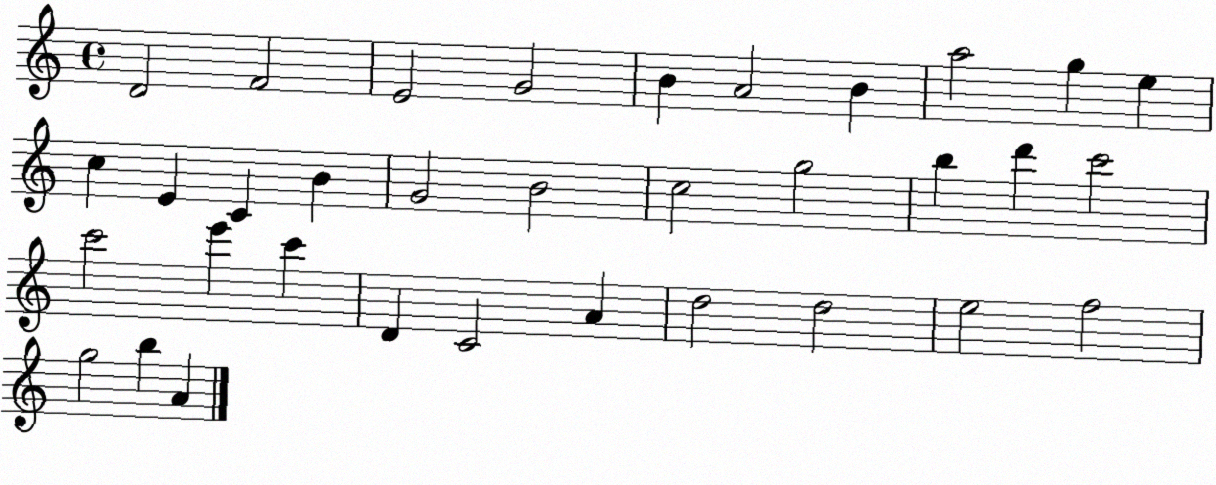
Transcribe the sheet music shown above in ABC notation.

X:1
T:
M:C
L:1/8
K:C
D4 F4 | E4 G4 | B2 A4 B2 | a4 g2 e2 |
c2 E2 C2 B2 | G4 B4 | c4 g4 | b2 d'2 c'4 |
c'4 e'2 c'2 | D2 C4 A2 | d4 d4 | e4 f4 |
g4 b2 A2 |]